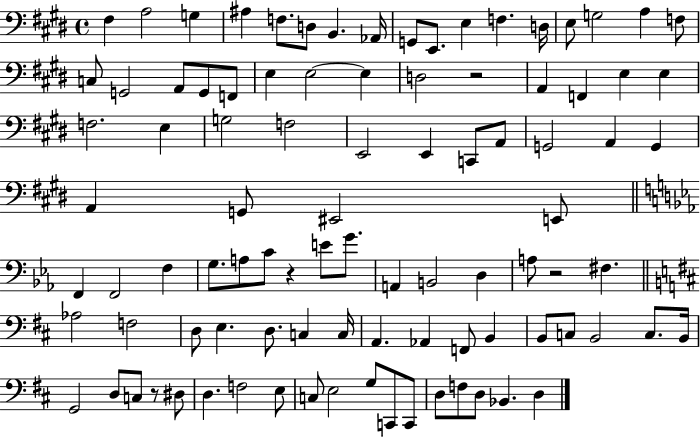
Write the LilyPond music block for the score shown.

{
  \clef bass
  \time 4/4
  \defaultTimeSignature
  \key e \major
  fis4 a2 g4 | ais4 f8. d8 b,4. aes,16 | g,8 e,8. e4 f4. d16 | e8 g2 a4 f8 | \break c8 g,2 a,8 g,8 f,8 | e4 e2~ e4 | d2 r2 | a,4 f,4 e4 e4 | \break f2. e4 | g2 f2 | e,2 e,4 c,8 a,8 | g,2 a,4 g,4 | \break a,4 g,8 eis,2 e,8 | \bar "||" \break \key ees \major f,4 f,2 f4 | g8. a8 c'8 r4 e'8 g'8. | a,4 b,2 d4 | a8 r2 fis4. | \break \bar "||" \break \key d \major aes2 f2 | d8 e4. d8. c4 c16 | a,4. aes,4 f,8 b,4 | b,8 c8 b,2 c8. b,16 | \break g,2 d8 c8 r8 dis8 | d4. f2 e8 | c8 e2 g8 c,8 c,8 | d8 f8 d8 bes,4. d4 | \break \bar "|."
}